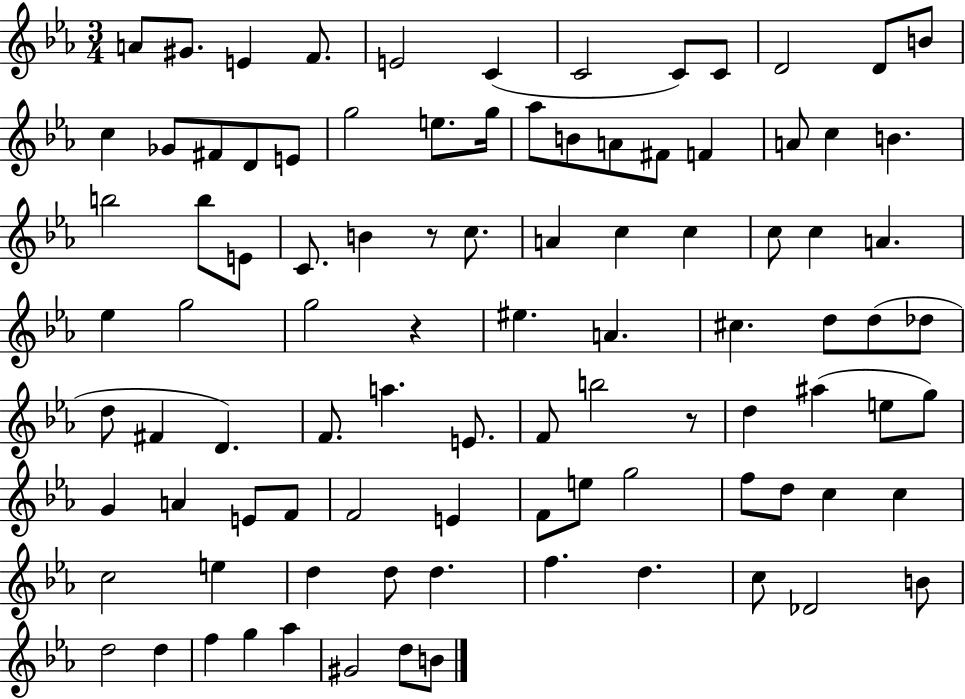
{
  \clef treble
  \numericTimeSignature
  \time 3/4
  \key ees \major
  a'8 gis'8. e'4 f'8. | e'2 c'4( | c'2 c'8) c'8 | d'2 d'8 b'8 | \break c''4 ges'8 fis'8 d'8 e'8 | g''2 e''8. g''16 | aes''8 b'8 a'8 fis'8 f'4 | a'8 c''4 b'4. | \break b''2 b''8 e'8 | c'8. b'4 r8 c''8. | a'4 c''4 c''4 | c''8 c''4 a'4. | \break ees''4 g''2 | g''2 r4 | eis''4. a'4. | cis''4. d''8 d''8( des''8 | \break d''8 fis'4 d'4.) | f'8. a''4. e'8. | f'8 b''2 r8 | d''4 ais''4( e''8 g''8) | \break g'4 a'4 e'8 f'8 | f'2 e'4 | f'8 e''8 g''2 | f''8 d''8 c''4 c''4 | \break c''2 e''4 | d''4 d''8 d''4. | f''4. d''4. | c''8 des'2 b'8 | \break d''2 d''4 | f''4 g''4 aes''4 | gis'2 d''8 b'8 | \bar "|."
}